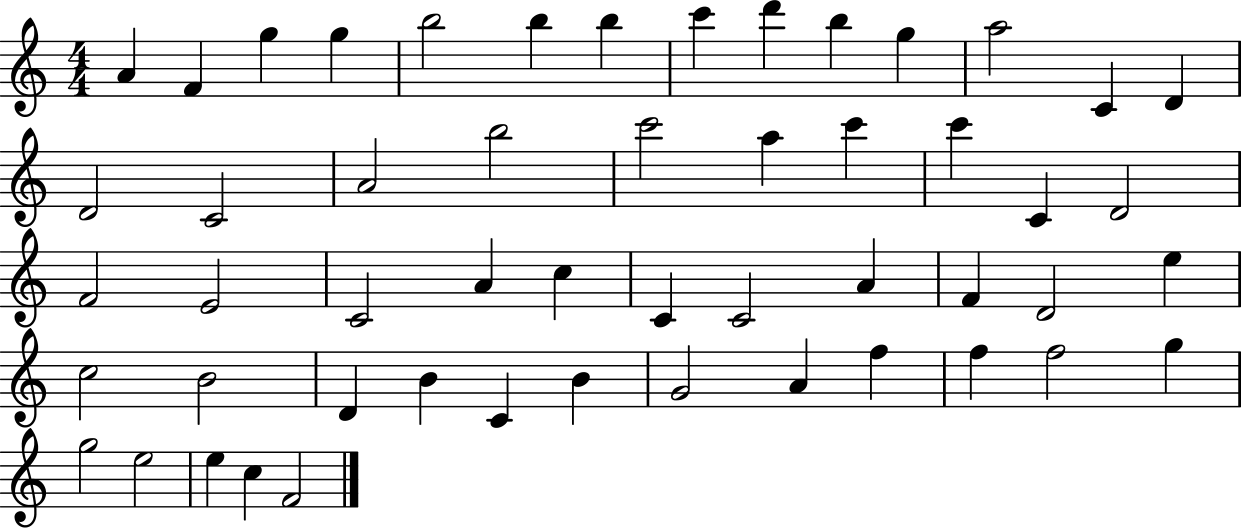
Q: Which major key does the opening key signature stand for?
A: C major